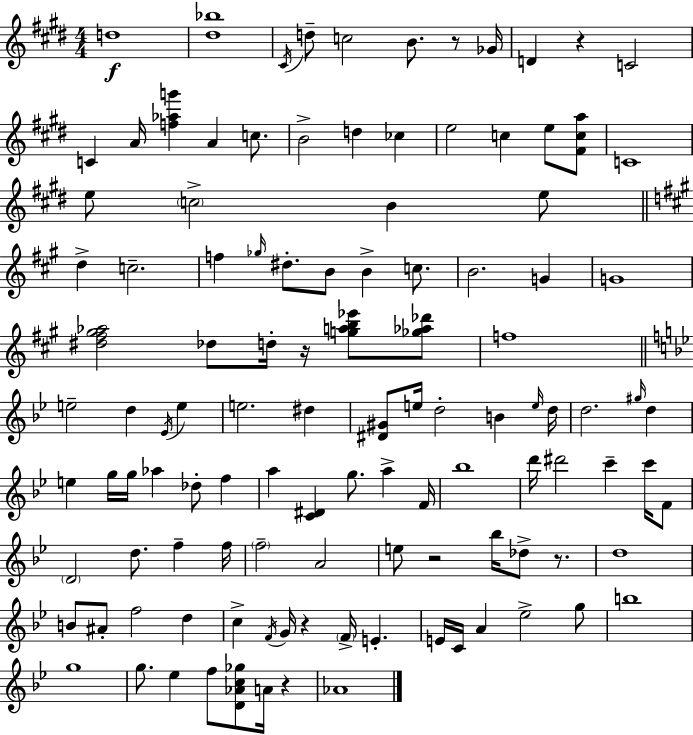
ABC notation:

X:1
T:
M:4/4
L:1/8
K:E
!f!=d8 | [d_b]8 | {/C/2} !tenuto!=d =c4 B3/2 z _G/2 | =D2 z2 =C4 |
=C2 A/2 [=f_a=g']2 =A2 =c3/2 | !accent!B4 =d2 _c2 | e4 =c2 e [F=ca] | =C8 |
e !accent!=c4 B2 e ||
K:A
!accent!d2 !tenuto!=c6 | =f2 {_g/2} .^d3/2 B !accent!B2 =c3/2 | B6 =G2 | =G8 |
[^dfg_a]4 _d .=d/2 z/2 [=g=ab_e'] [_g_a_d'] | =f8 ||
K:Bb
!tenuto!=e4 d2 {/_E/2} =e2 | =e6 ^d2 | [^D^G] =e/2 .=d4 =B2 {=e/2} =d/2 | d6 {^g/2} d2 |
=e2 g/2 g/2 _a2 ._d f2 | a2 [C^D]2 g3/2 !accent!a2 F/2 | b8 | d'/2 ^d'4 !tenuto!c'2 c'/2 F |
D4 d3/2 !tenuto!f2 f/2 | !tenuto!f4 A4 | =e z4 b/2 !accent!_d z3/2 | d8 |
=B .^A f4 d2 | !accent!c2 {/F/2} G/2 z2 !accent!F/2 .=E3 | =E/2 C/2 A2 !accent!_e4 g | =b8 |
g8 | g3/2 e2 f [D_Ac_g] =A/2 z2 | _A8 |]